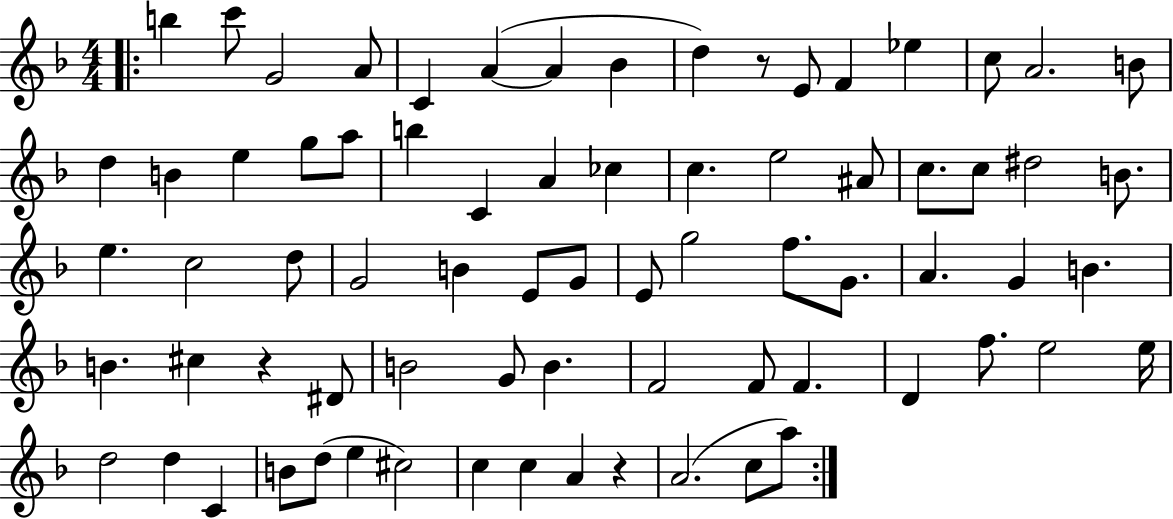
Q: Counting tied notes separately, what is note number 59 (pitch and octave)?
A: D5